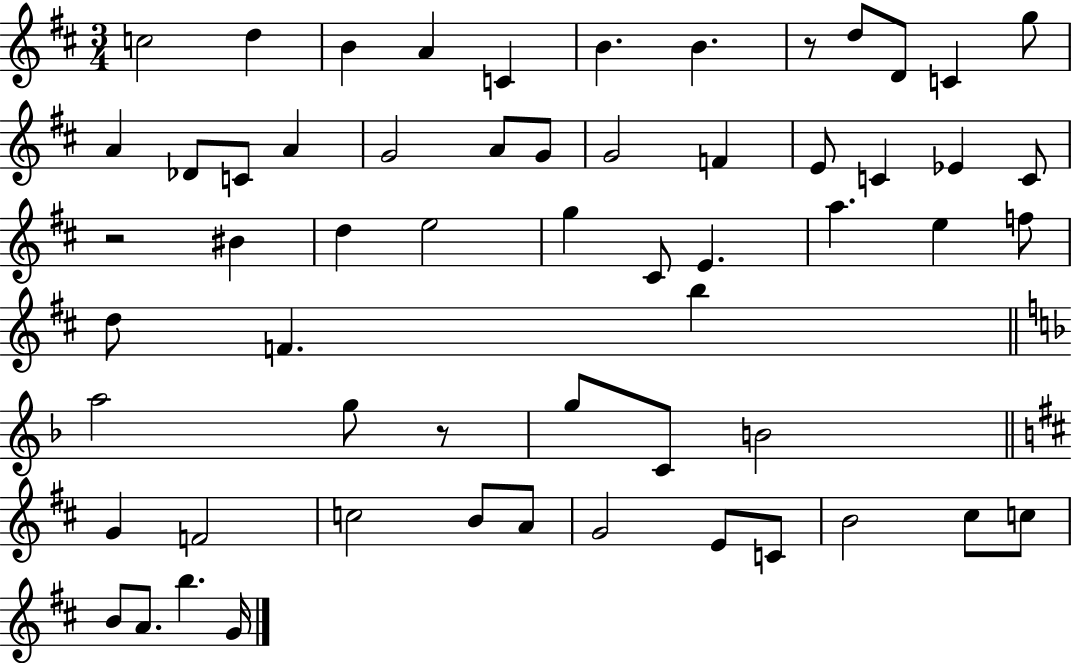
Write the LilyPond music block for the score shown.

{
  \clef treble
  \numericTimeSignature
  \time 3/4
  \key d \major
  c''2 d''4 | b'4 a'4 c'4 | b'4. b'4. | r8 d''8 d'8 c'4 g''8 | \break a'4 des'8 c'8 a'4 | g'2 a'8 g'8 | g'2 f'4 | e'8 c'4 ees'4 c'8 | \break r2 bis'4 | d''4 e''2 | g''4 cis'8 e'4. | a''4. e''4 f''8 | \break d''8 f'4. b''4 | \bar "||" \break \key d \minor a''2 g''8 r8 | g''8 c'8 b'2 | \bar "||" \break \key d \major g'4 f'2 | c''2 b'8 a'8 | g'2 e'8 c'8 | b'2 cis''8 c''8 | \break b'8 a'8. b''4. g'16 | \bar "|."
}